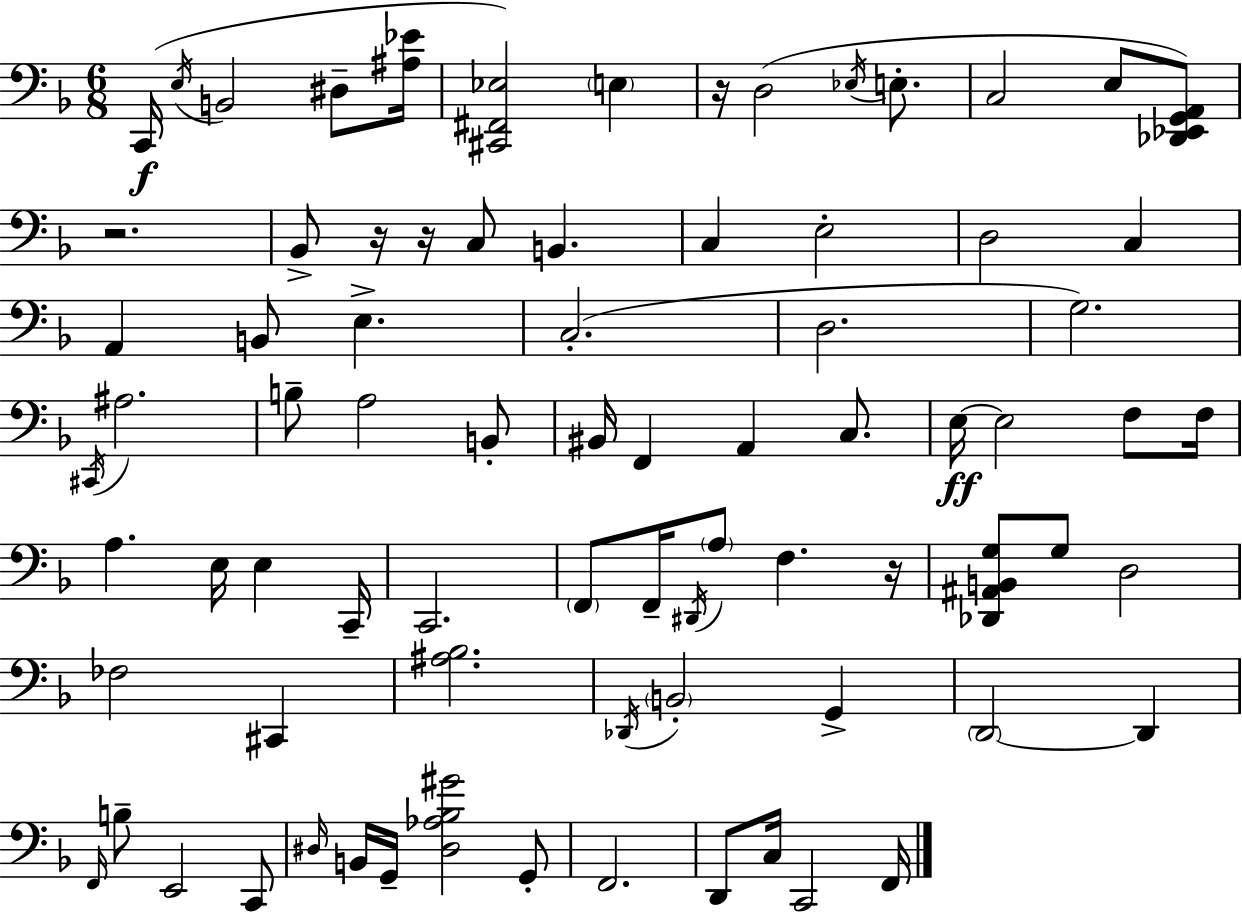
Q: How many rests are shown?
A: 5